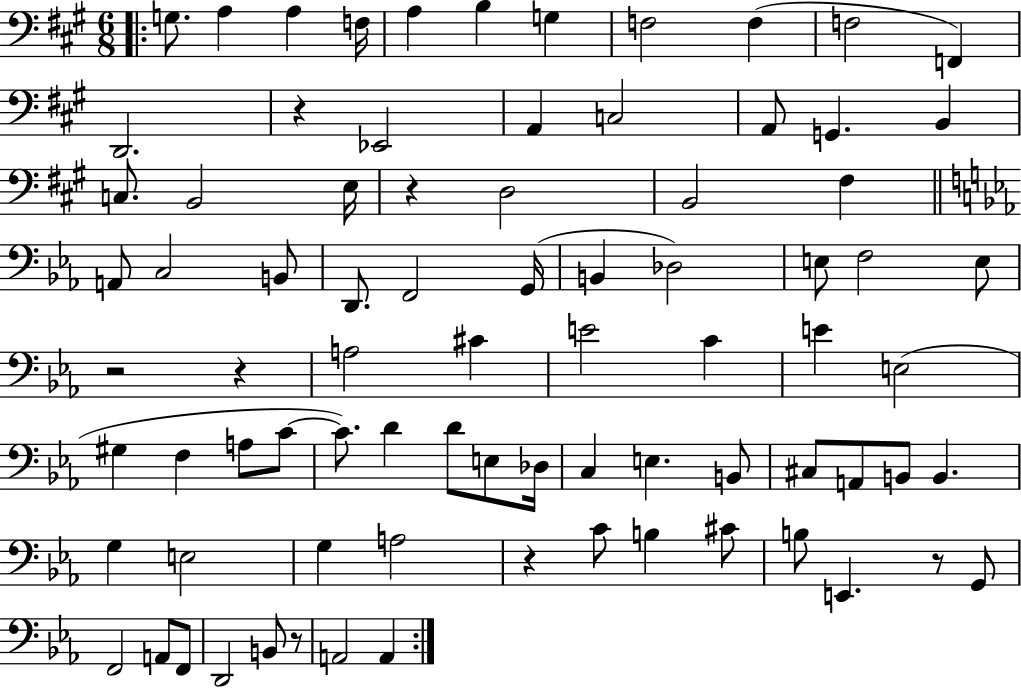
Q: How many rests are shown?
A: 7